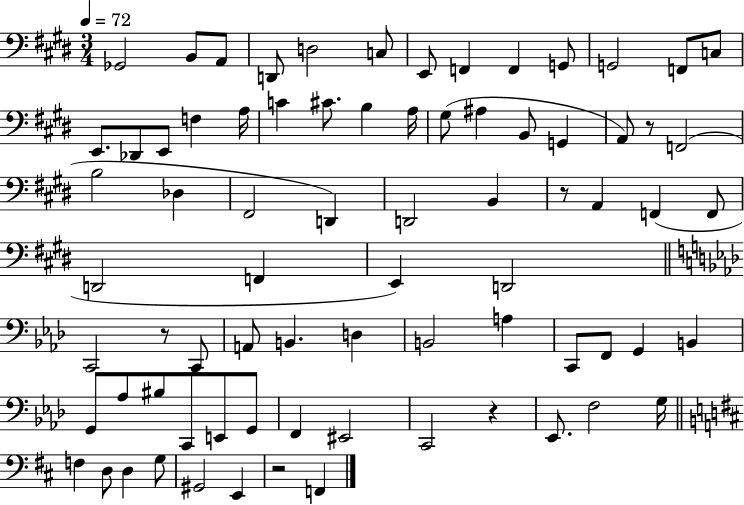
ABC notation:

X:1
T:
M:3/4
L:1/8
Q:1/4=72
K:E clef=bass
_G,,4 B,, A,, | =D,, =D,4 =C, | E,, =F,,2 =F,,2 =G,, | =G,,4 =F,, =C, |
E,,3/2 _D,, E,, =F,2 A,/2 | =C2 ^C3/2 B,2 A,/2 | (G, ^A,2 B,, =G,,2 | A,,) z (=F,,4 |
B,4 _D,2 | F,,4 =D,,2) | =D,,4 B,,2 | z A,,2 (=F,,2 =F,, |
=D,,4 =F,,2 | E,,2) =D,,4 ||
K:Fm clef=bass
C,,4 z C,, | =A,, =B,,3 =D,2 | =B,,4 =A,2 | C,, F,, G,,2 =B,,2 |
G,, A, ^B, C,, =E,, G,, | F,,2 ^E,,4 | C,,4 z2 | E,,3/2 F,4 G,/2 ||
K:Bm clef=bass
=F,2 D, D,2 G, | ^G,,4 E,,2 | z4 =F,,2 |]